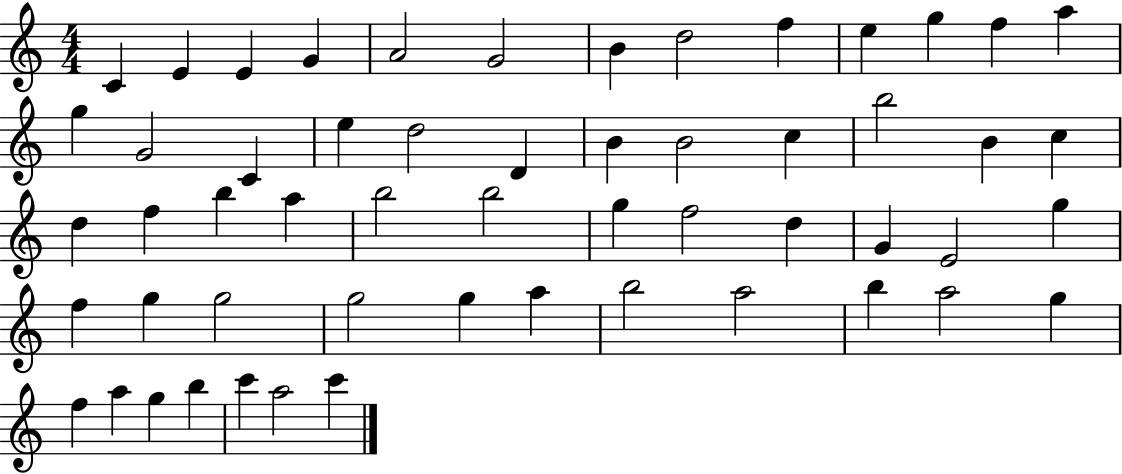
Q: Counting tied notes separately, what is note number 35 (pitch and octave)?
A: G4